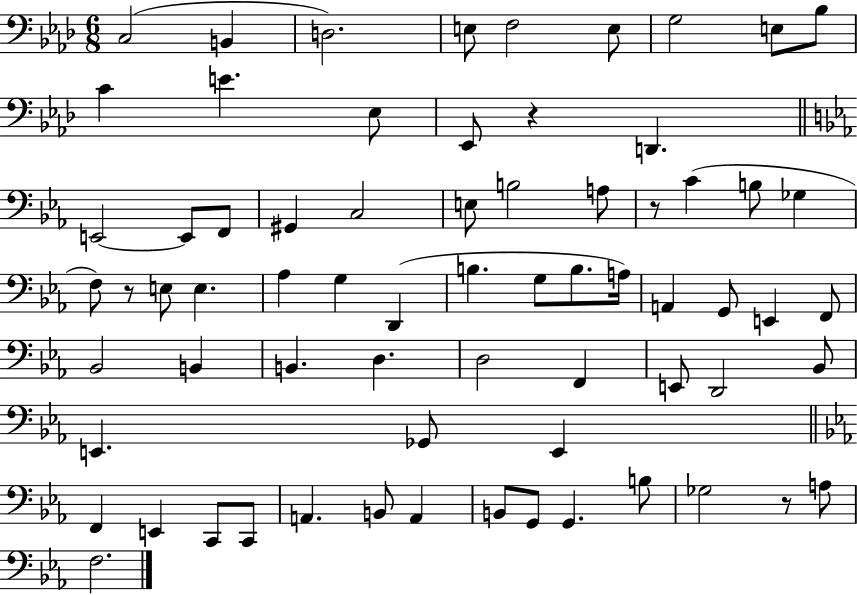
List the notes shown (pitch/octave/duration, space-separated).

C3/h B2/q D3/h. E3/e F3/h E3/e G3/h E3/e Bb3/e C4/q E4/q. Eb3/e Eb2/e R/q D2/q. E2/h E2/e F2/e G#2/q C3/h E3/e B3/h A3/e R/e C4/q B3/e Gb3/q F3/e R/e E3/e E3/q. Ab3/q G3/q D2/q B3/q. G3/e B3/e. A3/s A2/q G2/e E2/q F2/e Bb2/h B2/q B2/q. D3/q. D3/h F2/q E2/e D2/h Bb2/e E2/q. Gb2/e E2/q F2/q E2/q C2/e C2/e A2/q. B2/e A2/q B2/e G2/e G2/q. B3/e Gb3/h R/e A3/e F3/h.